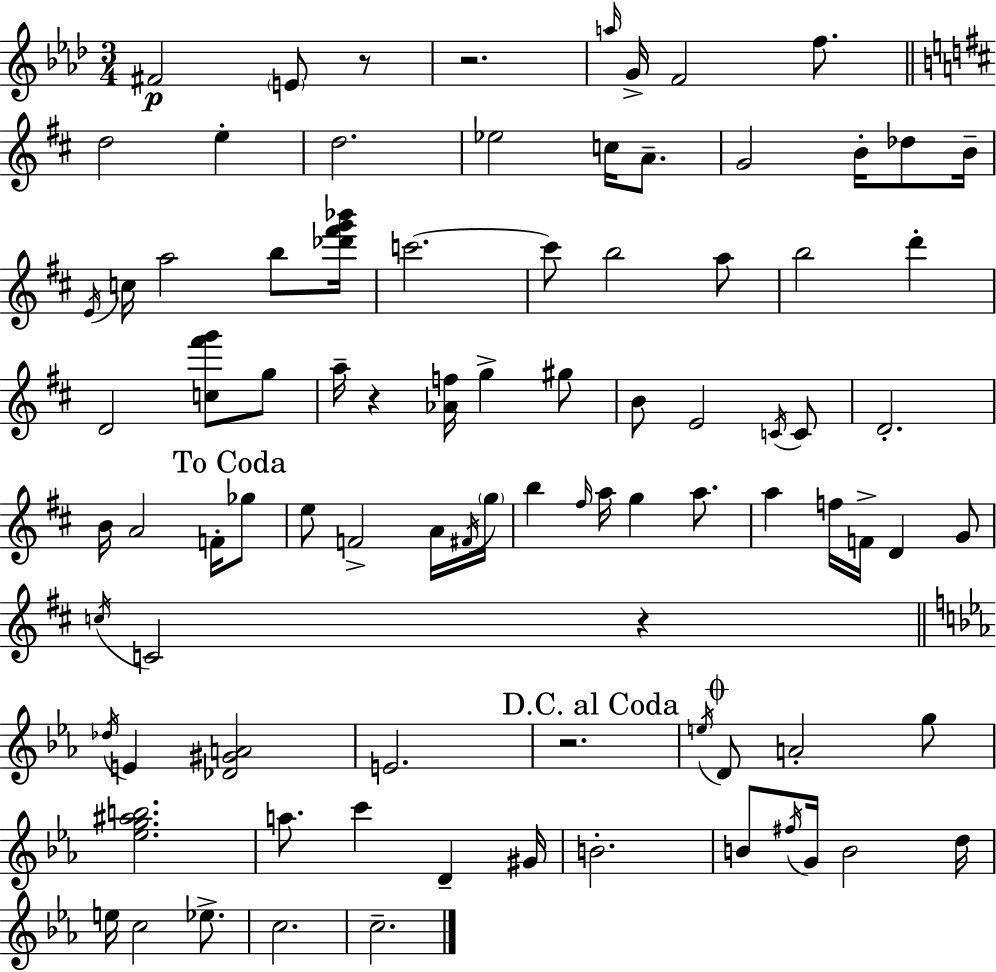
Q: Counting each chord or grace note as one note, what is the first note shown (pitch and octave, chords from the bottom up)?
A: F#4